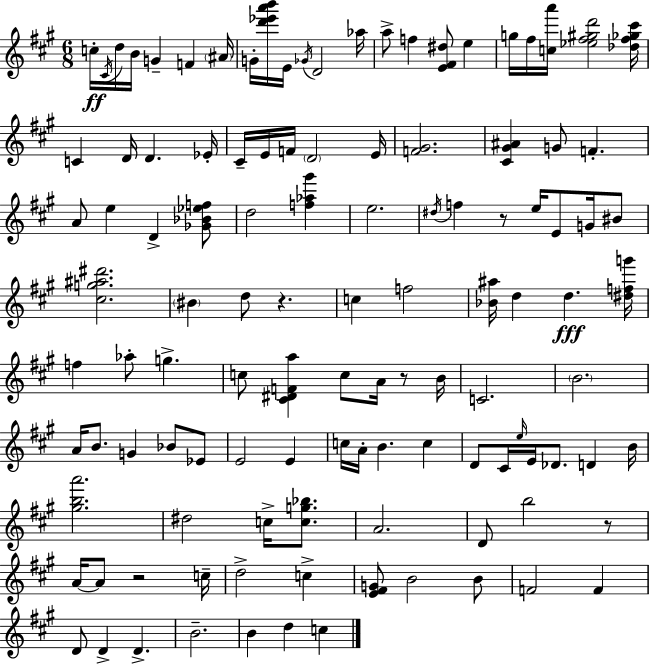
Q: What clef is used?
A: treble